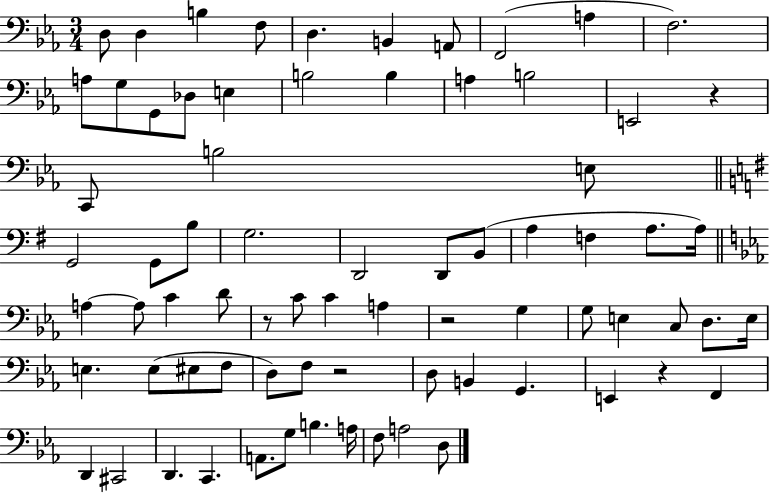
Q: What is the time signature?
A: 3/4